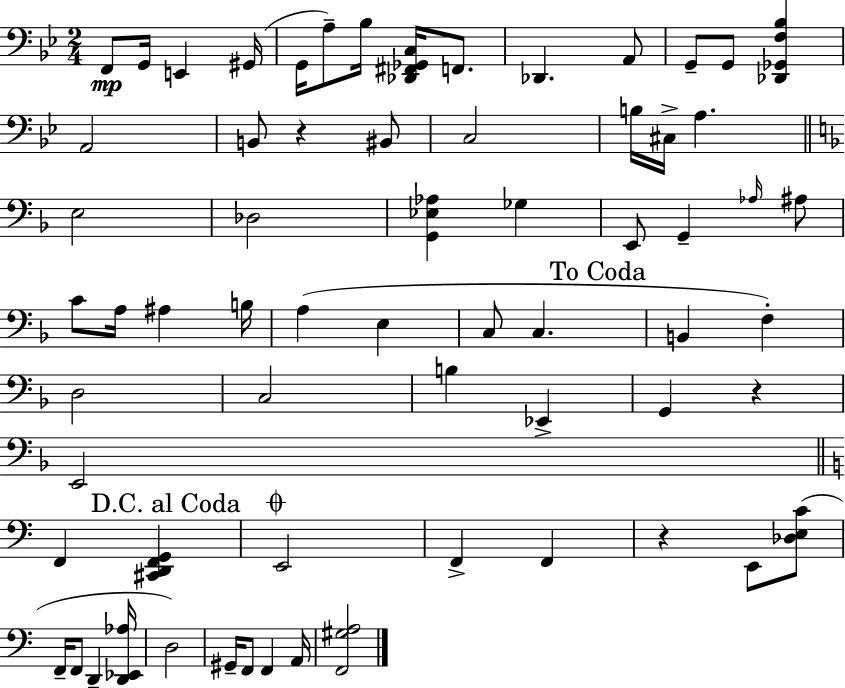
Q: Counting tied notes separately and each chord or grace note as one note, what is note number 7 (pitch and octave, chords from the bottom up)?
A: Bb3